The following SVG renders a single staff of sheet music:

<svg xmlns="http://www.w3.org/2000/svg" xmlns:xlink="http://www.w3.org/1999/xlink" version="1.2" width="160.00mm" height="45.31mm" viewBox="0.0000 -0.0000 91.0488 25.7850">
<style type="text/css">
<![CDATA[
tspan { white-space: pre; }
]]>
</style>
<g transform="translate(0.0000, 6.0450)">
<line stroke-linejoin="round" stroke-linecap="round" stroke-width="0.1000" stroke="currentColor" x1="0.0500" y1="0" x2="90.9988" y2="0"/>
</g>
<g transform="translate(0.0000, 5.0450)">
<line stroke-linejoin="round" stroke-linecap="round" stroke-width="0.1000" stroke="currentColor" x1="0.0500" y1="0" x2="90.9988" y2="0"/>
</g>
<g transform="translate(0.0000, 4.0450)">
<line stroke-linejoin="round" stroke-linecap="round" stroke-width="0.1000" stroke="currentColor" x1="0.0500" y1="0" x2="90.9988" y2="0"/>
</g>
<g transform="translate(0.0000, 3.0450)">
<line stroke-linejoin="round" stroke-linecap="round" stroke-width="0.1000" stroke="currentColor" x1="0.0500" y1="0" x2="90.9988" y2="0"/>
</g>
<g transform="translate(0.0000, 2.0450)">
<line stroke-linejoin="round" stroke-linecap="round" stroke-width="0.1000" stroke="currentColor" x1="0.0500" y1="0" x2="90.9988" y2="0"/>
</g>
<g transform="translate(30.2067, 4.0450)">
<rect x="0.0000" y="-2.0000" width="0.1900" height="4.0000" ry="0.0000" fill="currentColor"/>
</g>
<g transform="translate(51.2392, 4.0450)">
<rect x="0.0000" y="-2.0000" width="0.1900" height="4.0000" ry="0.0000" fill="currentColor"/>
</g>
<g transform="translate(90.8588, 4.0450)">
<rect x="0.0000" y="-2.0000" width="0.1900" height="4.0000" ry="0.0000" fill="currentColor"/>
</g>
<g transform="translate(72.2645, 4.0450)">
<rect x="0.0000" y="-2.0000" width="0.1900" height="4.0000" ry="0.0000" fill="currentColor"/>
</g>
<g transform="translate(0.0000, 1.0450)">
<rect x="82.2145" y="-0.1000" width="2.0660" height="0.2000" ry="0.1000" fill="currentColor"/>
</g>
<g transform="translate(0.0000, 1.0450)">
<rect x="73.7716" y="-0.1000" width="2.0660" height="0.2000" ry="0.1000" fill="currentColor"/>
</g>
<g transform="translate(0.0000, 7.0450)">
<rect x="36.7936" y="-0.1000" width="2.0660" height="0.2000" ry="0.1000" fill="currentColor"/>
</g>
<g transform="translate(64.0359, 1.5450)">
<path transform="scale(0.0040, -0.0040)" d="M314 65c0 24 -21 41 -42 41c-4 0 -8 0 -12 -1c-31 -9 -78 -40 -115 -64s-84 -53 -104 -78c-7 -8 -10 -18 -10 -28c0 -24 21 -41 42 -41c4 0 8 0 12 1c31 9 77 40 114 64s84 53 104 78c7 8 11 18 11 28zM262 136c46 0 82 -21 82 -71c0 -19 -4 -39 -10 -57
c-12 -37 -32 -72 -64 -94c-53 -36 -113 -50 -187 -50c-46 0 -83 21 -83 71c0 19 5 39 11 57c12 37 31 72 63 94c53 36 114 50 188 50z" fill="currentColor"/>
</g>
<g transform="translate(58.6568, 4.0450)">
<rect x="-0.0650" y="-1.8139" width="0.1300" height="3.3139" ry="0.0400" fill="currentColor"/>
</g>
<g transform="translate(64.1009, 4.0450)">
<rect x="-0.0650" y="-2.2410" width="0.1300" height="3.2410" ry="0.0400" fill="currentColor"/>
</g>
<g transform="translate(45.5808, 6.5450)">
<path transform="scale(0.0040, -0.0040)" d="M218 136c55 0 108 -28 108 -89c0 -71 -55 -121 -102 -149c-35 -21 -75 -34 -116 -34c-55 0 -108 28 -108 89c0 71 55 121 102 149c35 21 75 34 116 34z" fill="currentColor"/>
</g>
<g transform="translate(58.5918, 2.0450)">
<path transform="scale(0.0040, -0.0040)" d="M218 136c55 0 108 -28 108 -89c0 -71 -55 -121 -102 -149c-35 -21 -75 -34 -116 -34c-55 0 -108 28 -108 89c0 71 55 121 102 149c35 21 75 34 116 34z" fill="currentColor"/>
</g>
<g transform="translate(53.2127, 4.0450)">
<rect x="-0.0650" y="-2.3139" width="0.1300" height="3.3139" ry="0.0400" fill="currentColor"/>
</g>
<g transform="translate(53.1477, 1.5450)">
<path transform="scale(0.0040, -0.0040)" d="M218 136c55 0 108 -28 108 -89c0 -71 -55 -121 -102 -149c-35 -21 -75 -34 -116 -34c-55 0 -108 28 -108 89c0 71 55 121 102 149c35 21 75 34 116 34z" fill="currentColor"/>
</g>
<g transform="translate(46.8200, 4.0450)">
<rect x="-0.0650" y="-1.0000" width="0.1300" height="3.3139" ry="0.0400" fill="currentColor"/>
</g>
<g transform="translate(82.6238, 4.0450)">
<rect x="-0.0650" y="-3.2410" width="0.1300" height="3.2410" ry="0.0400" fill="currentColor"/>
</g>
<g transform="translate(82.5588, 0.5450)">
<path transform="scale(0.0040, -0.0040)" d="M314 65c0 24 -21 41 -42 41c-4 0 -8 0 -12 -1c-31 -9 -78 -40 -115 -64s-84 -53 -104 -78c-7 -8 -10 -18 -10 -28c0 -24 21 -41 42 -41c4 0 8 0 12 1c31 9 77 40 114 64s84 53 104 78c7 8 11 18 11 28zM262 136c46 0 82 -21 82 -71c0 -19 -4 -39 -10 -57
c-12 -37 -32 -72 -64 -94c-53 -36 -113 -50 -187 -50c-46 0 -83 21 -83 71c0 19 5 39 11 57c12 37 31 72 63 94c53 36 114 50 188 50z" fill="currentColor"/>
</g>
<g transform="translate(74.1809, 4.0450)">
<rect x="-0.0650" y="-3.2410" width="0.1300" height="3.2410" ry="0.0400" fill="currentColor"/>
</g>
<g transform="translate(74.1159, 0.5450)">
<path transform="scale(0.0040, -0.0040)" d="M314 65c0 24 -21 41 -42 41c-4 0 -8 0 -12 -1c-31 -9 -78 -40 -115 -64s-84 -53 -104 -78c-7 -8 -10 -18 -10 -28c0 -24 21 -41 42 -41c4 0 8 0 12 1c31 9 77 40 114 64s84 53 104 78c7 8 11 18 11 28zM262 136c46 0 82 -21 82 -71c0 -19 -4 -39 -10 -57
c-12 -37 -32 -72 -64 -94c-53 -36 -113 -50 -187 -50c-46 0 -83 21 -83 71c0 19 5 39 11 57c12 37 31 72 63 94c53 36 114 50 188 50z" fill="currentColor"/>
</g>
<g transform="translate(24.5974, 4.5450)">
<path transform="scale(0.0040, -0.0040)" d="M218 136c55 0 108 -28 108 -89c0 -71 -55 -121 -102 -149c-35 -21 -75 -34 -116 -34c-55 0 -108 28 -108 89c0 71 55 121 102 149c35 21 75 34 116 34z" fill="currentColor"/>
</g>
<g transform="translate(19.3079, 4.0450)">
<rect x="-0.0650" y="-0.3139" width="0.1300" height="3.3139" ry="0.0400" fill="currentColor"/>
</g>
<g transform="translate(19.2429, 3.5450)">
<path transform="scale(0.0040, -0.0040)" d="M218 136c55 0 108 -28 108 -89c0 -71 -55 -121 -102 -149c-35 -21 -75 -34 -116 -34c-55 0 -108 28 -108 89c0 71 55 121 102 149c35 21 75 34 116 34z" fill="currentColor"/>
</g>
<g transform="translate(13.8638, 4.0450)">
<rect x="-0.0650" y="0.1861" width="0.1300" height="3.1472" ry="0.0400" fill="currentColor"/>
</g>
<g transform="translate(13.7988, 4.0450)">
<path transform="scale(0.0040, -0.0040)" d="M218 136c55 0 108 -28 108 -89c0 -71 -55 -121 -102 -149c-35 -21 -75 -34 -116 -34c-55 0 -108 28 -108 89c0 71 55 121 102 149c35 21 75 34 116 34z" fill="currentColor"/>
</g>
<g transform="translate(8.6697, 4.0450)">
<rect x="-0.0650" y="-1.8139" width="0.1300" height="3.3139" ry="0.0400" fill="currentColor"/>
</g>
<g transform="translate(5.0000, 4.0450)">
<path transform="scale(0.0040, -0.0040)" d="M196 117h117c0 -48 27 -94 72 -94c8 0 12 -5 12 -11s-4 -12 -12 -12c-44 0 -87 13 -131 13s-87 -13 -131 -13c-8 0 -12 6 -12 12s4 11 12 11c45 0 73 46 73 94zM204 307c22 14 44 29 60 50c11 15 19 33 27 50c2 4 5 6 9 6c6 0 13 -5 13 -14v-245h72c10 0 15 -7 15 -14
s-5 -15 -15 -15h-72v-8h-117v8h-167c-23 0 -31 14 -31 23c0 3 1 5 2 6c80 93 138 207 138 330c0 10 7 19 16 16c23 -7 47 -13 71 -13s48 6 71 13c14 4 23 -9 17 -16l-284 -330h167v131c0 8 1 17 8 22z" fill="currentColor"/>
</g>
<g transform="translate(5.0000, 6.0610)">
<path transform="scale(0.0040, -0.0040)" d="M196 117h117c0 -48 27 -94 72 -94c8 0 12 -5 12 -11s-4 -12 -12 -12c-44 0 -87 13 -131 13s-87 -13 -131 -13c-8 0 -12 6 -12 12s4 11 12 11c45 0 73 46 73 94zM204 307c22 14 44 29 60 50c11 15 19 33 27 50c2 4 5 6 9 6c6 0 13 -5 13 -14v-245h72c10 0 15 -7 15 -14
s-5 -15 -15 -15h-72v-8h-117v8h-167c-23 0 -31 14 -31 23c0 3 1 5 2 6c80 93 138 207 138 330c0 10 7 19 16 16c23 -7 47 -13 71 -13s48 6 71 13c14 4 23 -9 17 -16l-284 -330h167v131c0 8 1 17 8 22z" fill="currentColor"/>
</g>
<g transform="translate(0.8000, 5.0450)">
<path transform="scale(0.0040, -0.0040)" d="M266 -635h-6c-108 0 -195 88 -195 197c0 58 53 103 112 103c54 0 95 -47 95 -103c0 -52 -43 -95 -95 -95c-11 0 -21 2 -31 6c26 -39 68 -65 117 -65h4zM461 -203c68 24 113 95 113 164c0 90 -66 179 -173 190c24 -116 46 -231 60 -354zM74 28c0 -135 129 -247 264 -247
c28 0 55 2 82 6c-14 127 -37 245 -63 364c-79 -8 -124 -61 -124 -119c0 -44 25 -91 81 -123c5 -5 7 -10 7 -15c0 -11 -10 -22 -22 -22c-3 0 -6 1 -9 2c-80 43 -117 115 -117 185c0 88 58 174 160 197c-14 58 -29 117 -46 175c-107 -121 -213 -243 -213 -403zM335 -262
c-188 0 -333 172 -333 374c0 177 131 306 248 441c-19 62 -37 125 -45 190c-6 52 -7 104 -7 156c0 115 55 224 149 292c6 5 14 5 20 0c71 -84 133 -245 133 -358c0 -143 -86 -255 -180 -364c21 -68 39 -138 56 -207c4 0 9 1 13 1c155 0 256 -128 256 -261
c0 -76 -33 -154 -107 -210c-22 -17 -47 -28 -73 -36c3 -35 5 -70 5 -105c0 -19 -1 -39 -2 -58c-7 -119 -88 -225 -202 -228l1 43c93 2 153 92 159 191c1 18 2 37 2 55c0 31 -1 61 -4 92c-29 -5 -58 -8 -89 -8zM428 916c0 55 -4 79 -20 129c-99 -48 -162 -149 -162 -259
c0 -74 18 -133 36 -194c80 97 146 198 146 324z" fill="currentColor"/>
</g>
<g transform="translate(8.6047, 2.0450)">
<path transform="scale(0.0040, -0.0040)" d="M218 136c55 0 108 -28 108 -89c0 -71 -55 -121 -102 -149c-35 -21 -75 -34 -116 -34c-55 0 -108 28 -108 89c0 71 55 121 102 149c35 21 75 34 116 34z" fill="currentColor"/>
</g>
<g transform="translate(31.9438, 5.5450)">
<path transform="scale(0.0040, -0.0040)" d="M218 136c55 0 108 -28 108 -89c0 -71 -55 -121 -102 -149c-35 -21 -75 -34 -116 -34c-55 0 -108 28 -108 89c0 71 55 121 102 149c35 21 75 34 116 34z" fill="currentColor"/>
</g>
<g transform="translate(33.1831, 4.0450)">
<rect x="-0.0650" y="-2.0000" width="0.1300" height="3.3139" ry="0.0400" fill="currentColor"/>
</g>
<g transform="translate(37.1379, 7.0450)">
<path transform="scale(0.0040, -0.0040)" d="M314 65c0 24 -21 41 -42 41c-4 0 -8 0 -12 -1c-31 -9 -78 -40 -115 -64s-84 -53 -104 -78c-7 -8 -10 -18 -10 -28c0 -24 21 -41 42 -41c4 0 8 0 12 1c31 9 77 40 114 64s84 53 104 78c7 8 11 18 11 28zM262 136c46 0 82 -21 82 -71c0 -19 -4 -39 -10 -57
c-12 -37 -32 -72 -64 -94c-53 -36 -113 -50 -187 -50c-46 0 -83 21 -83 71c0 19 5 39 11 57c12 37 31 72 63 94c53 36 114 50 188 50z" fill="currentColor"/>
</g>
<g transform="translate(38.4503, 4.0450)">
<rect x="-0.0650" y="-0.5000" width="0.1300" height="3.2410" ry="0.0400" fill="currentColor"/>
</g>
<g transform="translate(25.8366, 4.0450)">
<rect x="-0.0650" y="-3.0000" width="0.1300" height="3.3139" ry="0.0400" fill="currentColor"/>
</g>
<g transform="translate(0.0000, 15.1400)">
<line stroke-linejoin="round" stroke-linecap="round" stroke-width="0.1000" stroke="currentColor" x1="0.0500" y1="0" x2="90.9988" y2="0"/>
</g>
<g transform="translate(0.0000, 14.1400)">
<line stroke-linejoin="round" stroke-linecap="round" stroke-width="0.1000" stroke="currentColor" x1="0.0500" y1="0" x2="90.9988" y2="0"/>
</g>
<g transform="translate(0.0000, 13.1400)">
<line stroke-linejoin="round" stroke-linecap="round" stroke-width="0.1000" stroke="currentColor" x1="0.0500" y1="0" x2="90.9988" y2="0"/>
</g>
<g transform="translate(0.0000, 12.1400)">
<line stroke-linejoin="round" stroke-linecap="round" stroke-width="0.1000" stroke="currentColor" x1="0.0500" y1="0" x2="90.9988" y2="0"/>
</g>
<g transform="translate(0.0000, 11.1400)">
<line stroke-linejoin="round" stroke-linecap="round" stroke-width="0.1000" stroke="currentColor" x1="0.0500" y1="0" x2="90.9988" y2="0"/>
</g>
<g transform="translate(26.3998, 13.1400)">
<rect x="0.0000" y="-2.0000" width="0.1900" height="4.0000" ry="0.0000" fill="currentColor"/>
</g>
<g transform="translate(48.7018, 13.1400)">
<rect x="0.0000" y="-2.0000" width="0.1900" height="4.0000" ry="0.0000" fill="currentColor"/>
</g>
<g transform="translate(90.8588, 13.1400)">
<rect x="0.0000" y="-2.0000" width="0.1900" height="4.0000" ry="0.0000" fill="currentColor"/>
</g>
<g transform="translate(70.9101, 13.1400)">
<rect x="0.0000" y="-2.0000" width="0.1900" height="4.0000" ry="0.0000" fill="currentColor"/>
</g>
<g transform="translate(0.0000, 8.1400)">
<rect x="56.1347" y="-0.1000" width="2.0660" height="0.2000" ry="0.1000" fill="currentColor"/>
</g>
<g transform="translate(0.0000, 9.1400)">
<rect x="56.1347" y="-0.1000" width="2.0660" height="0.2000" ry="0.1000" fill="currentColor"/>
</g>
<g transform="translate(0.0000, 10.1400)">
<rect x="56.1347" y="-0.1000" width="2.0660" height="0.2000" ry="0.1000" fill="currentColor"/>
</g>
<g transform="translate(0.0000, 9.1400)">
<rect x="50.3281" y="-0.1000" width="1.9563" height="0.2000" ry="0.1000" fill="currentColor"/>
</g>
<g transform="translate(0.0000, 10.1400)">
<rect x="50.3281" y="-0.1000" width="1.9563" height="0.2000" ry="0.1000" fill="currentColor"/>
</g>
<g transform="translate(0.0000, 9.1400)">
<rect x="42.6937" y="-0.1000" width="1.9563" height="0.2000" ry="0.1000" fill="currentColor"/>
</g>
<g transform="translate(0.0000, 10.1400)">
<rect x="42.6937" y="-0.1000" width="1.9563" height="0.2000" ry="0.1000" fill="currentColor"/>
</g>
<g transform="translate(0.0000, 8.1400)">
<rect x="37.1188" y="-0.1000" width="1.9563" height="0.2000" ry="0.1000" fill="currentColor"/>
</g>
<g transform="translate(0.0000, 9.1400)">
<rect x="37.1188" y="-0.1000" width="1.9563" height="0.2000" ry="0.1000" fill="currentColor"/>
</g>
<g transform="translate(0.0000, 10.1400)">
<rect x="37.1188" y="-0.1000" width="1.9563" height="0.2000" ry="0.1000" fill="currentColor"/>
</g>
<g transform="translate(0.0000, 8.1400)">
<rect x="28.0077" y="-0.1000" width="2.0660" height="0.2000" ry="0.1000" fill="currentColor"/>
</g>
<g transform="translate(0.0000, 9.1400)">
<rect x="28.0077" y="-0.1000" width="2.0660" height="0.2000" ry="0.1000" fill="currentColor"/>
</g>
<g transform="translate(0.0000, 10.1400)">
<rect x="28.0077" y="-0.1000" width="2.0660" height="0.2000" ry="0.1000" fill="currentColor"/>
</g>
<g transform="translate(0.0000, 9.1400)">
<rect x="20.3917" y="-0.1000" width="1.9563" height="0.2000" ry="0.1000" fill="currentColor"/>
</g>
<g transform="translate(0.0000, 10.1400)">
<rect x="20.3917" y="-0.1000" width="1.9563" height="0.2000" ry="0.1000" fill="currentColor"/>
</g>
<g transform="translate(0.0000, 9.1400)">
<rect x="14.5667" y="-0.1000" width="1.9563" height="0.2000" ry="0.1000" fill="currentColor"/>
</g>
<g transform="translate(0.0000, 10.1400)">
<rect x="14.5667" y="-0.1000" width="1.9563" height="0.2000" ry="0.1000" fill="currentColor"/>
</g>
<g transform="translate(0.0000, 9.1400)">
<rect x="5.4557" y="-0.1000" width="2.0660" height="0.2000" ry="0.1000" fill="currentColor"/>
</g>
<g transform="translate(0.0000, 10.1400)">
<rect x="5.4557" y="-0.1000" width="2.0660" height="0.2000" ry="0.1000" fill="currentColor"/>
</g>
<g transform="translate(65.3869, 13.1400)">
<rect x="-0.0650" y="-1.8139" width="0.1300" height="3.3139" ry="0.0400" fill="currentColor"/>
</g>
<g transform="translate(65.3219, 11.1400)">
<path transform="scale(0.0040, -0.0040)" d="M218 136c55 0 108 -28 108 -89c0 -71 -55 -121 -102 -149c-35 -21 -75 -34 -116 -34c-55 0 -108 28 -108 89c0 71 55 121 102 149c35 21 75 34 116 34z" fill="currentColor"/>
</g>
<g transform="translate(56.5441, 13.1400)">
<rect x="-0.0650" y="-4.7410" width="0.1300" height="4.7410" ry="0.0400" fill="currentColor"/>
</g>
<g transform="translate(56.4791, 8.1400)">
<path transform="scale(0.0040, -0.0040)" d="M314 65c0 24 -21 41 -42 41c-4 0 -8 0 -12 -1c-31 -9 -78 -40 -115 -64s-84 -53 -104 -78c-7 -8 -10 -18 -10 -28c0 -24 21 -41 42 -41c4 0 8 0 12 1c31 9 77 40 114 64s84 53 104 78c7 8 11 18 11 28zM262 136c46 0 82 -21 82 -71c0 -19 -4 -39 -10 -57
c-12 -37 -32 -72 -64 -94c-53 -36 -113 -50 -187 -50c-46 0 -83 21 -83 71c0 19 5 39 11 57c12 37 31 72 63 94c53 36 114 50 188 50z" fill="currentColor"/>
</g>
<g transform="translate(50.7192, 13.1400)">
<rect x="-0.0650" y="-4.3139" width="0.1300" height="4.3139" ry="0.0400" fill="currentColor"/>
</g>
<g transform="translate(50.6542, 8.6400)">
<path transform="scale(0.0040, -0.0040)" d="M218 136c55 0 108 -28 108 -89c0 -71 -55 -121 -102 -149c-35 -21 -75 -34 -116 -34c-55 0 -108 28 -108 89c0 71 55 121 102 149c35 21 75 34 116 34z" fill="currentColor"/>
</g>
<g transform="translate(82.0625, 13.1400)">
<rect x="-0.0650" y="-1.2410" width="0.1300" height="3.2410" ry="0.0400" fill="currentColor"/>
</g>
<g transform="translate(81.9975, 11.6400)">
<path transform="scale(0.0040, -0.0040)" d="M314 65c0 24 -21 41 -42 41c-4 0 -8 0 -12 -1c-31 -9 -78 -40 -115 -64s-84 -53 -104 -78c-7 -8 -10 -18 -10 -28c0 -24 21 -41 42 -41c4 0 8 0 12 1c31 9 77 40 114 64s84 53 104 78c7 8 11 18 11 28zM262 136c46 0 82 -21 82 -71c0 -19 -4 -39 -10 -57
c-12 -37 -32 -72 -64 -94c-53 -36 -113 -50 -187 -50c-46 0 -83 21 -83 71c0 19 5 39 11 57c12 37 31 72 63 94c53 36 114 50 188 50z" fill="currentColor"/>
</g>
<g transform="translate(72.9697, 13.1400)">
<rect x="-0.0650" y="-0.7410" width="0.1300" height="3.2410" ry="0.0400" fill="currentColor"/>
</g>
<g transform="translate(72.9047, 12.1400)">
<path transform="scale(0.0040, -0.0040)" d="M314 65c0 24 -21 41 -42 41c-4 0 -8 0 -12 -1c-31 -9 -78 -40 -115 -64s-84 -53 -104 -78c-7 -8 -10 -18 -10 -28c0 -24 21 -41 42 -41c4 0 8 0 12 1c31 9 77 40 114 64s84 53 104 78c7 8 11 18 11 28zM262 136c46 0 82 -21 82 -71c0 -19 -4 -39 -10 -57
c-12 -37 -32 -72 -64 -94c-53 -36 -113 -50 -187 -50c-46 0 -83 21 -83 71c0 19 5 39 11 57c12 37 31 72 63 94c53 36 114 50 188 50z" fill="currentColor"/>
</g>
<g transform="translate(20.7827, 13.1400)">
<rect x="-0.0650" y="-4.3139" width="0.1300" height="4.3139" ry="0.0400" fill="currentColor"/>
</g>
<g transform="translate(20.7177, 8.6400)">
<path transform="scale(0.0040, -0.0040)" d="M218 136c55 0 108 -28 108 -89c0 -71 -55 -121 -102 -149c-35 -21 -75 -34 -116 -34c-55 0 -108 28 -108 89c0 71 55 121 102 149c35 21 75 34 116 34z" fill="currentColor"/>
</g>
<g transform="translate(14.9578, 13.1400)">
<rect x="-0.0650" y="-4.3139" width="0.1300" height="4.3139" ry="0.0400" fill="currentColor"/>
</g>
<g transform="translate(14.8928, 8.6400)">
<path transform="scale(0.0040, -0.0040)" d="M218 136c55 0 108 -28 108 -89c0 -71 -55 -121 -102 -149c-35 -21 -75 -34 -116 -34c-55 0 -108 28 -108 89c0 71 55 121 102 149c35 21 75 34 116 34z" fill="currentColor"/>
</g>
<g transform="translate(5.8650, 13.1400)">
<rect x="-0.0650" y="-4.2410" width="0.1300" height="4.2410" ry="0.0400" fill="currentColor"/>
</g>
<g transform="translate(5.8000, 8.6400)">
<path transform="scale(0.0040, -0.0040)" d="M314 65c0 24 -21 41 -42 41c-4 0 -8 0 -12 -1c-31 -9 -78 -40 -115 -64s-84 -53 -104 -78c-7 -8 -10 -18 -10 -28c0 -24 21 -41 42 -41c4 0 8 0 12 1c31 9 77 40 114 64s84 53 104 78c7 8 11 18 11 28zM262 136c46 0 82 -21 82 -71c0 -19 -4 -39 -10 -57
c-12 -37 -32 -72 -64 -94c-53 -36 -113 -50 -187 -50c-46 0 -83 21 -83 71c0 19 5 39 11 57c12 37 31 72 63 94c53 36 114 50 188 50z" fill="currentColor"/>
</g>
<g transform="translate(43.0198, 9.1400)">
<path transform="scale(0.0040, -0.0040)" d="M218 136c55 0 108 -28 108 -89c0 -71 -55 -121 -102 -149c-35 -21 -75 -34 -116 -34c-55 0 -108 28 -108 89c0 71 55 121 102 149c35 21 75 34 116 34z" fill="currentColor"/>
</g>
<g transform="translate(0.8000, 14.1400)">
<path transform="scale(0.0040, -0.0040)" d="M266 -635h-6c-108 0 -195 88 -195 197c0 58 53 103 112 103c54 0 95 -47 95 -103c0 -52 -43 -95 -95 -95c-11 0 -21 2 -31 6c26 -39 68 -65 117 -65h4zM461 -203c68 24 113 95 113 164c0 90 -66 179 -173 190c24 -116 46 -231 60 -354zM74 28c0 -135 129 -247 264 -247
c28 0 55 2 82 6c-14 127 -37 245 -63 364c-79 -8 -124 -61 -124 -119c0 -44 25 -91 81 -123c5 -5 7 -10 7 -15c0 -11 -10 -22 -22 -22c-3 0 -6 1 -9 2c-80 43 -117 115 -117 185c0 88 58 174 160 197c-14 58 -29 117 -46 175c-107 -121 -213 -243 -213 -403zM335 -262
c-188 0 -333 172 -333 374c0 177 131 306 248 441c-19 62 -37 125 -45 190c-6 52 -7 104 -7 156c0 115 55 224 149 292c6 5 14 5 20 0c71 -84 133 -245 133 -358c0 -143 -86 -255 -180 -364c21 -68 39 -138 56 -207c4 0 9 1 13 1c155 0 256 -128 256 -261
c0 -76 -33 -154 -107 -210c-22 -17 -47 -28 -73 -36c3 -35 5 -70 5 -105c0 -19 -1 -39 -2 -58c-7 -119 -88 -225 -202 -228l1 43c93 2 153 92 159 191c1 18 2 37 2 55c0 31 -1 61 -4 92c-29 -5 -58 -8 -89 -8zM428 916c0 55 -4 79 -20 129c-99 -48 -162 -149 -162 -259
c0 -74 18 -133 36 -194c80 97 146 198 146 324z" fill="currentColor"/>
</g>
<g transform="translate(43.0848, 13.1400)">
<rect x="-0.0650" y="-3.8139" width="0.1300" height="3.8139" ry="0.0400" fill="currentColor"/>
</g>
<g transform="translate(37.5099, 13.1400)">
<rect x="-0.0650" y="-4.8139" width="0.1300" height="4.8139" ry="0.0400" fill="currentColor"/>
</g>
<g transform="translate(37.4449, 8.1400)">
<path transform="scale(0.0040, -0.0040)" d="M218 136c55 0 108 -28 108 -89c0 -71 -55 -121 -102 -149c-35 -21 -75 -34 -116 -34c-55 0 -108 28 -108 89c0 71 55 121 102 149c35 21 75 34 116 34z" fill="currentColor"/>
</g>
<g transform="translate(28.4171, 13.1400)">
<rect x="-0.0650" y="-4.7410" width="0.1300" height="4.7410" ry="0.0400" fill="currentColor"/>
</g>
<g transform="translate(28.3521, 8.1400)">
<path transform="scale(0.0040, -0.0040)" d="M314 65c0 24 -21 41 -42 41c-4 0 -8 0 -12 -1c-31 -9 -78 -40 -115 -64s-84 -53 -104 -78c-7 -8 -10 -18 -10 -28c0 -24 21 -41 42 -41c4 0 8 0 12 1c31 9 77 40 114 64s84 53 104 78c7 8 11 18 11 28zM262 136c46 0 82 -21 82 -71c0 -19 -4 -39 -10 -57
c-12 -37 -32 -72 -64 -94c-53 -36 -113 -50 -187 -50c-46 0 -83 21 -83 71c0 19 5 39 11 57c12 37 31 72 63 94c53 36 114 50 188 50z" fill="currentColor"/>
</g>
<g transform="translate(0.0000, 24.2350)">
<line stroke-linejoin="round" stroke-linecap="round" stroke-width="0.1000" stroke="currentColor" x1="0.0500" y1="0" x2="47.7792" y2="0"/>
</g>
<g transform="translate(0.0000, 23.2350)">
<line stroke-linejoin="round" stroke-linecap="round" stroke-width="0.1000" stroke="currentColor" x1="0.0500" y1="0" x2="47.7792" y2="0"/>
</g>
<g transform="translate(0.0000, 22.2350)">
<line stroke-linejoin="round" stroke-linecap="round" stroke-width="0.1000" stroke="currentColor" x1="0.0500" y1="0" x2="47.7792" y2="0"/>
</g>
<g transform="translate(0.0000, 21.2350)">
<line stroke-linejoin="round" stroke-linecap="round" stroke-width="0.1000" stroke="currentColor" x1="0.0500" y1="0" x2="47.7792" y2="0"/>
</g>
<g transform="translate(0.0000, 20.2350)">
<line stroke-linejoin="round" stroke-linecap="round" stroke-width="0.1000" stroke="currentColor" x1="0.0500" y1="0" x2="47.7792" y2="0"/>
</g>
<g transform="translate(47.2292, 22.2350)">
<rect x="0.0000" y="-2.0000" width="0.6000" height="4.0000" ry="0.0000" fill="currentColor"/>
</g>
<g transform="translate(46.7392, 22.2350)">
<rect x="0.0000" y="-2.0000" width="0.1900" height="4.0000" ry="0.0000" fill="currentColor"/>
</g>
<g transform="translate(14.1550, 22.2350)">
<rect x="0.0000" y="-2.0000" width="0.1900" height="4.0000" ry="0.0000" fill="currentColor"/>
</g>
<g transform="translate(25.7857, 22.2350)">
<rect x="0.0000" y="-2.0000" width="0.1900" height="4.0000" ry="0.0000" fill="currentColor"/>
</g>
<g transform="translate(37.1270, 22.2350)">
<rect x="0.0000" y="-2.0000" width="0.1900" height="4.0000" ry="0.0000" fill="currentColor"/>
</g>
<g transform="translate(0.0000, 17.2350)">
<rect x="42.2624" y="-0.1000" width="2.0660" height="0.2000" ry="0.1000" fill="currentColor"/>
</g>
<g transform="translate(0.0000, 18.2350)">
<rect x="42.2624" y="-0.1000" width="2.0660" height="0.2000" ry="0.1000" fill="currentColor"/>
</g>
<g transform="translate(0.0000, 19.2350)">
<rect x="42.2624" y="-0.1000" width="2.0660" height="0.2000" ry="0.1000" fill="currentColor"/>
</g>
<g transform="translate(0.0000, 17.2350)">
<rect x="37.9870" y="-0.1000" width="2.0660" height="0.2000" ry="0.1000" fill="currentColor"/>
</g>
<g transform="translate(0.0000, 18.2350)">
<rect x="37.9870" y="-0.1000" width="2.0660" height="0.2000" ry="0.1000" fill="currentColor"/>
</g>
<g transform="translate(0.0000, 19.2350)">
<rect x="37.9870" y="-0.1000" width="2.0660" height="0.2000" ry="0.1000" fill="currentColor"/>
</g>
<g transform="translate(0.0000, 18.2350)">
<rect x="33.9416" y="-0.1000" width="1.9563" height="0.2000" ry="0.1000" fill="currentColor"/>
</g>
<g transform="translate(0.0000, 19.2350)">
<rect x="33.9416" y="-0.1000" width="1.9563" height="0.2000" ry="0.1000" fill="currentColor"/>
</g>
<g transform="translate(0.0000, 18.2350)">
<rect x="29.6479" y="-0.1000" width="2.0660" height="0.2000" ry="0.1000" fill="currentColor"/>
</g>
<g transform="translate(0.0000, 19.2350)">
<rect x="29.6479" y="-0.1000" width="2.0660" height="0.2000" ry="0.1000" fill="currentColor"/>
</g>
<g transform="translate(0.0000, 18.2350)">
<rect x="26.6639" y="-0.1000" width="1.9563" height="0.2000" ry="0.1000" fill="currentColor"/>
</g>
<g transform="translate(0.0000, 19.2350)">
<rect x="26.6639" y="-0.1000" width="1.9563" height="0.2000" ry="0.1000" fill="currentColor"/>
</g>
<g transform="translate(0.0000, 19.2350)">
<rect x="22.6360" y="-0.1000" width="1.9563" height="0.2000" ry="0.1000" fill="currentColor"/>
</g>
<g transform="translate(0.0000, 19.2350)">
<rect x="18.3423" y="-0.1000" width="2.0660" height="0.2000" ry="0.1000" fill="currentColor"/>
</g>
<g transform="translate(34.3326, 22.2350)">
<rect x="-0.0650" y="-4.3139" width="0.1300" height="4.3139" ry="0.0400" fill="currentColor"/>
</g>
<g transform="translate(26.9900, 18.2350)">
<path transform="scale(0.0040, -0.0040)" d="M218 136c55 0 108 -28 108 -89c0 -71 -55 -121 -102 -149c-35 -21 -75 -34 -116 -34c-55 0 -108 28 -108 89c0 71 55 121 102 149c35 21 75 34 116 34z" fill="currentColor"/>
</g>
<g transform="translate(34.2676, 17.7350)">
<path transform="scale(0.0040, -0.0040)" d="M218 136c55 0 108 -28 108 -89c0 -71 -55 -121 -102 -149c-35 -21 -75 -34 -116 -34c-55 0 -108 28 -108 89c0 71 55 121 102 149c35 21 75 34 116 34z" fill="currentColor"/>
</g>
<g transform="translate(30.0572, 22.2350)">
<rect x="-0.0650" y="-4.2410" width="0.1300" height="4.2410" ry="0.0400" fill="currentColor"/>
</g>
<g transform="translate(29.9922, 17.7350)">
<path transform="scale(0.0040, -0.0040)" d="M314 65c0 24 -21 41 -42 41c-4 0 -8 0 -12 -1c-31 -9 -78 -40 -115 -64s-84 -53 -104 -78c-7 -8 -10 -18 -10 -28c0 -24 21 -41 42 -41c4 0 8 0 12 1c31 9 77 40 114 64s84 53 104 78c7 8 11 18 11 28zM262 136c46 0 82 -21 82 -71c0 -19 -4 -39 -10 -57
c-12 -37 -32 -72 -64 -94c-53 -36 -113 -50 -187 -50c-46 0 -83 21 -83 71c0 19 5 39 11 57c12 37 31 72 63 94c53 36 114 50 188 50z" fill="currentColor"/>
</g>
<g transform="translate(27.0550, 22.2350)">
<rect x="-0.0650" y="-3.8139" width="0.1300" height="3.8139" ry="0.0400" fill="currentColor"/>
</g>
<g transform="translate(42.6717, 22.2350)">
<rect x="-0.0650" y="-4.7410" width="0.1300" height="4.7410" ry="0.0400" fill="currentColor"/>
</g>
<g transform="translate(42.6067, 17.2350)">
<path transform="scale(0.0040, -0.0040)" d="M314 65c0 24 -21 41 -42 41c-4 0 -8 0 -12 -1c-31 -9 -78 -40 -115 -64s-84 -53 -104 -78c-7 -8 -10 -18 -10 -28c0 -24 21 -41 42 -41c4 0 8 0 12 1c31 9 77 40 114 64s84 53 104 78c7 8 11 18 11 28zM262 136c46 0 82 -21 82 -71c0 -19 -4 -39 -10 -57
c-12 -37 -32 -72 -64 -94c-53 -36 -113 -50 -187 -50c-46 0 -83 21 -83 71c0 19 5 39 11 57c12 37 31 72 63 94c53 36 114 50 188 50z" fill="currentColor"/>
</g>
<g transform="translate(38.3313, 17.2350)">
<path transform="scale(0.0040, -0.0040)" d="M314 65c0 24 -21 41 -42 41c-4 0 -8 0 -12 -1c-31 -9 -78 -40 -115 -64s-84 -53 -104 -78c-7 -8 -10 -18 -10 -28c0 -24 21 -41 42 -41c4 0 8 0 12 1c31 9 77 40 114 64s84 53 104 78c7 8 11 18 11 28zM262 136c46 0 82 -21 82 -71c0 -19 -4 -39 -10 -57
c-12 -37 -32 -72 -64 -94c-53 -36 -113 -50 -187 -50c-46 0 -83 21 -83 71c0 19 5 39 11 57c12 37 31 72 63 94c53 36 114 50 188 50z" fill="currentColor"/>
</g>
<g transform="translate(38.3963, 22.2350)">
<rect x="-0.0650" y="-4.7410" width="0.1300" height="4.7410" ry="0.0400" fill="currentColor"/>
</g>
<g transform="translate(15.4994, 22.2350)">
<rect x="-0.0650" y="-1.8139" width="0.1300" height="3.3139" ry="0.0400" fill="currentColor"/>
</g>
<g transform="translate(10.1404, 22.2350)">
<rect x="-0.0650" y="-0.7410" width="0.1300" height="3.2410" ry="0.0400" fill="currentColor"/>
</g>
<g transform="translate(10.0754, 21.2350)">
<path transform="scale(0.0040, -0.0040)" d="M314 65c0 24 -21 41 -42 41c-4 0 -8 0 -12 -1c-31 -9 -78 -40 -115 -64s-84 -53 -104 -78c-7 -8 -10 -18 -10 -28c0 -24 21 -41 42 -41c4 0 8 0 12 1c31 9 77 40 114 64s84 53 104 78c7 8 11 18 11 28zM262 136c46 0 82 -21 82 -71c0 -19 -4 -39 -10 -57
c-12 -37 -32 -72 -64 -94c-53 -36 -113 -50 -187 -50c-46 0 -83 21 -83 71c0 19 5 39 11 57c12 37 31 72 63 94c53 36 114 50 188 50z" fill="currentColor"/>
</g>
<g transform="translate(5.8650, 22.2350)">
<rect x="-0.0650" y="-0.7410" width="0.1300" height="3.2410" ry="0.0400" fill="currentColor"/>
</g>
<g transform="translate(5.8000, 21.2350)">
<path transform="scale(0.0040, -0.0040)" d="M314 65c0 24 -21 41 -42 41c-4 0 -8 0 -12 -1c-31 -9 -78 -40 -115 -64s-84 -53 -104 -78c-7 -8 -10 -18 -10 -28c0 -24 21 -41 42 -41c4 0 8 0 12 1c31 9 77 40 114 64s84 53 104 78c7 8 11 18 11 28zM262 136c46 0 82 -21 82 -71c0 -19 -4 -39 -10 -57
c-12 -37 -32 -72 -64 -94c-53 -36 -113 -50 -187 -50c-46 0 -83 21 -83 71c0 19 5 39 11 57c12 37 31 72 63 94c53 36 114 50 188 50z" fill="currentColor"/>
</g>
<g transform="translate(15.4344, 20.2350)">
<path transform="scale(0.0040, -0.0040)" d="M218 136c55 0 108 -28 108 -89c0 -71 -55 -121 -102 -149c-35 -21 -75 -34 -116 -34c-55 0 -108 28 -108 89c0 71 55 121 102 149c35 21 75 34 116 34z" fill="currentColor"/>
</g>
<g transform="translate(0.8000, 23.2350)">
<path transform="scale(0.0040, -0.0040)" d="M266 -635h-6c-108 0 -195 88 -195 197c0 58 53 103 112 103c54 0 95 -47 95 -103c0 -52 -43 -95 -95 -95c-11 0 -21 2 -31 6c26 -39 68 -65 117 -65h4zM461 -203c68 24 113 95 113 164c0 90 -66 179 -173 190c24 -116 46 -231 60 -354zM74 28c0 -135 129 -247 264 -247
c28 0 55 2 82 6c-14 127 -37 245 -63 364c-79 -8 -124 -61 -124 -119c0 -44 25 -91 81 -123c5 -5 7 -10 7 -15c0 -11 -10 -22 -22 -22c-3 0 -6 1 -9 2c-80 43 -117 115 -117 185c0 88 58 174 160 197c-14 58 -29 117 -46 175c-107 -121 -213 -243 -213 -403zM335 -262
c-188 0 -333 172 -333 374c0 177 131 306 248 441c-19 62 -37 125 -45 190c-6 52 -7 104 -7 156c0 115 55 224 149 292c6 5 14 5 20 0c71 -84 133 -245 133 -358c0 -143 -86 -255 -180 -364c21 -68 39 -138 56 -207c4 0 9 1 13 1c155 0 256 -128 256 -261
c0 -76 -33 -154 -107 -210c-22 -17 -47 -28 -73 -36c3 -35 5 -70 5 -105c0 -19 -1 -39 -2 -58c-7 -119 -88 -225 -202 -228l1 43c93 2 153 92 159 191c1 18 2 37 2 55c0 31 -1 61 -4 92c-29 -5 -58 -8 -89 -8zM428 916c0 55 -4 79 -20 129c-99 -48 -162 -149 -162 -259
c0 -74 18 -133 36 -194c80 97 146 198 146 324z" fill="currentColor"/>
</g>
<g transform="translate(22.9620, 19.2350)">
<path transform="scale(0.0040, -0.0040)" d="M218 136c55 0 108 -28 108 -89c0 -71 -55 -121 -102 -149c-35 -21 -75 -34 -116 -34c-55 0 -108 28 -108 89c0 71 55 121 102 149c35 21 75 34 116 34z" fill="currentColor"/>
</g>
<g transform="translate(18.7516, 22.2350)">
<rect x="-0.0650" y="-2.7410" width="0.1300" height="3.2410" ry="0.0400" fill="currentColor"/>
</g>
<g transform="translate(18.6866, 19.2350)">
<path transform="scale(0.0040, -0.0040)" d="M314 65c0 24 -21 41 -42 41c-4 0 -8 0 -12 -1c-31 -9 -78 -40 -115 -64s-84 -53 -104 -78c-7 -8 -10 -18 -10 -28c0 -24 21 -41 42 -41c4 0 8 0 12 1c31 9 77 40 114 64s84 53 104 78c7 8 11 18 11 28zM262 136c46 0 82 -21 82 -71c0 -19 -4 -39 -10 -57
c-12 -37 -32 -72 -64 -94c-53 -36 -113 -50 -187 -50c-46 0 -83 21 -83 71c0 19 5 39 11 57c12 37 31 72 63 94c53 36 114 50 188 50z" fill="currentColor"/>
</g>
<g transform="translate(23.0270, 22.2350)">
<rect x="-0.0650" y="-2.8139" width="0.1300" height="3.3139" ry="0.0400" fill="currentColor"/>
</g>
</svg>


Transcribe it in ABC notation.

X:1
T:
M:4/4
L:1/8
K:C
f2 B2 c2 A2 | F2 C4 D2 | g2 f2 g4 | b4 b4 |
d'4 d'2 d'2 | e'4 e'2 c'2 | d'2 e'4 f2 | d4 e4 |
d4 d4 | f2 a4 a2 | c'2 d'4 d'2 | e'4 e'4 |]